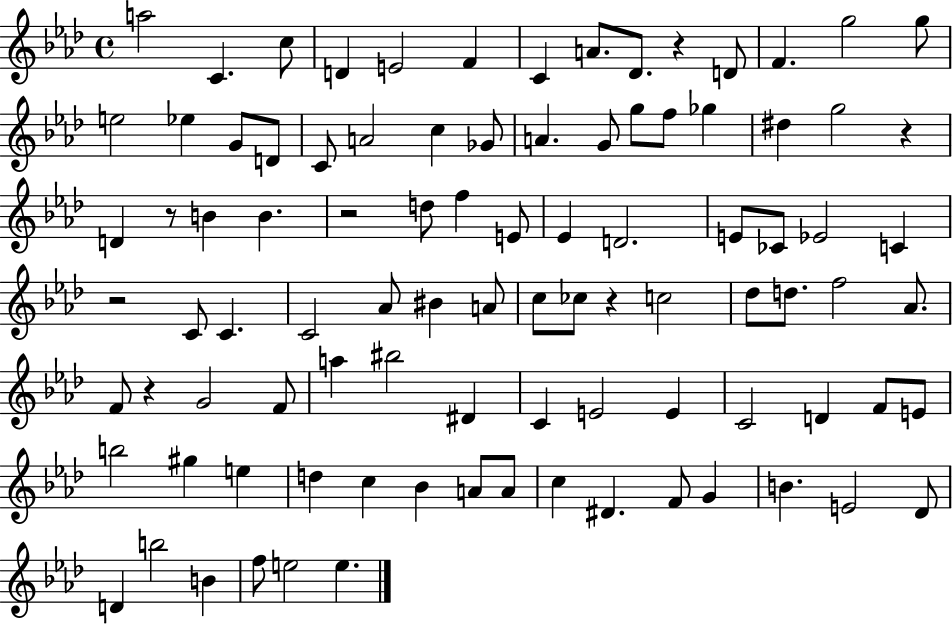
{
  \clef treble
  \time 4/4
  \defaultTimeSignature
  \key aes \major
  a''2 c'4. c''8 | d'4 e'2 f'4 | c'4 a'8. des'8. r4 d'8 | f'4. g''2 g''8 | \break e''2 ees''4 g'8 d'8 | c'8 a'2 c''4 ges'8 | a'4. g'8 g''8 f''8 ges''4 | dis''4 g''2 r4 | \break d'4 r8 b'4 b'4. | r2 d''8 f''4 e'8 | ees'4 d'2. | e'8 ces'8 ees'2 c'4 | \break r2 c'8 c'4. | c'2 aes'8 bis'4 a'8 | c''8 ces''8 r4 c''2 | des''8 d''8. f''2 aes'8. | \break f'8 r4 g'2 f'8 | a''4 bis''2 dis'4 | c'4 e'2 e'4 | c'2 d'4 f'8 e'8 | \break b''2 gis''4 e''4 | d''4 c''4 bes'4 a'8 a'8 | c''4 dis'4. f'8 g'4 | b'4. e'2 des'8 | \break d'4 b''2 b'4 | f''8 e''2 e''4. | \bar "|."
}